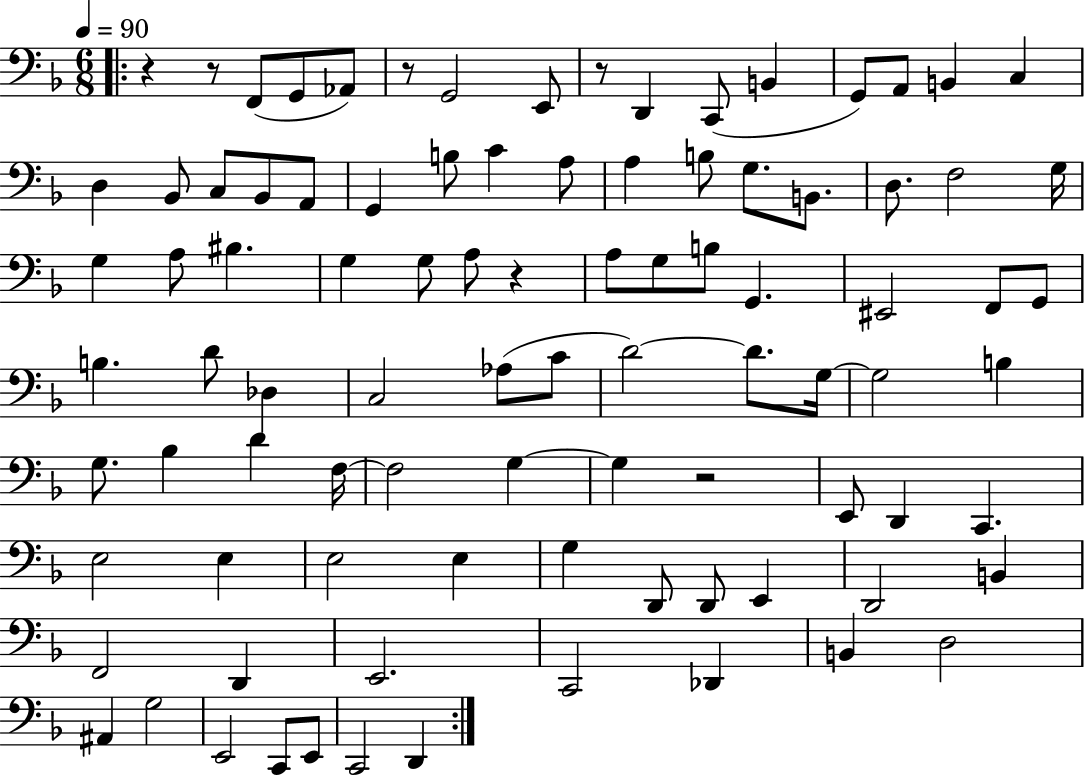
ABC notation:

X:1
T:
M:6/8
L:1/8
Q:1/4=90
K:F clef=bass
|: z2 z (F,, G,, _A,,) | z G,,4 E,, | z D,,2 (C,, =B,,2 | G,,) A,, =B,,2 C,2 |
D,2 B,, C, B,, A,, | G,,2 =B, C2 A, | A,2 =B, G,3/2 =B,,3/2 | D,3/2 F,4 G,/2 |
G,2 A, ^B,3 | G,2 G, A, z2 | A, G, =B, G,,3 | ^E,,4 F,, G,, |
=B,3 D _D,2 | C,4 (_A, C | D4-) D3/2 G,/2- | G,4 =B,2 |
G,3/2 B,2 D2 F,/2- | F,4 G,2- | G,2 z4 | E,, D,,2 C,,3 |
E,4 E,2 | E,4 E,2 | G,2 D,, D,, E,,2 | D,,4 =B,,2 |
F,,4 D,,2 | E,,6 | C,,4 _D,,2 | =B,,2 D,4 |
^A,,2 G,4 | E,,4 C,, E,, | C,,4 D,,2 :|